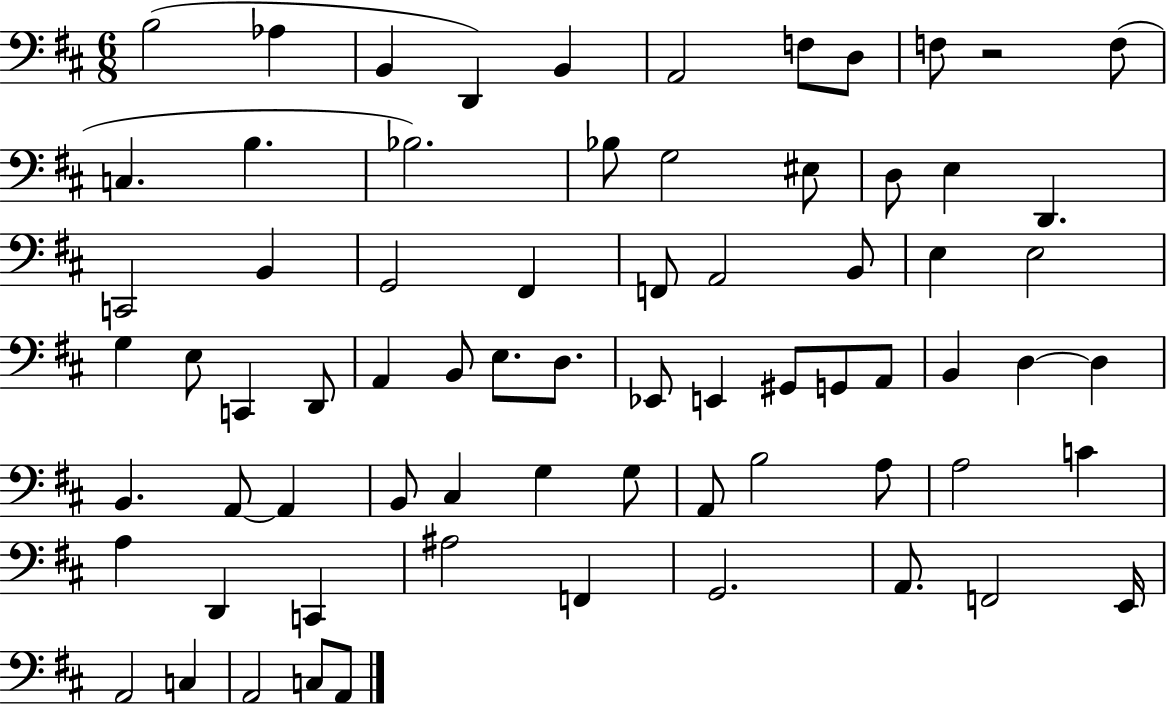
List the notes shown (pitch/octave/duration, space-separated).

B3/h Ab3/q B2/q D2/q B2/q A2/h F3/e D3/e F3/e R/h F3/e C3/q. B3/q. Bb3/h. Bb3/e G3/h E#3/e D3/e E3/q D2/q. C2/h B2/q G2/h F#2/q F2/e A2/h B2/e E3/q E3/h G3/q E3/e C2/q D2/e A2/q B2/e E3/e. D3/e. Eb2/e E2/q G#2/e G2/e A2/e B2/q D3/q D3/q B2/q. A2/e A2/q B2/e C#3/q G3/q G3/e A2/e B3/h A3/e A3/h C4/q A3/q D2/q C2/q A#3/h F2/q G2/h. A2/e. F2/h E2/s A2/h C3/q A2/h C3/e A2/e